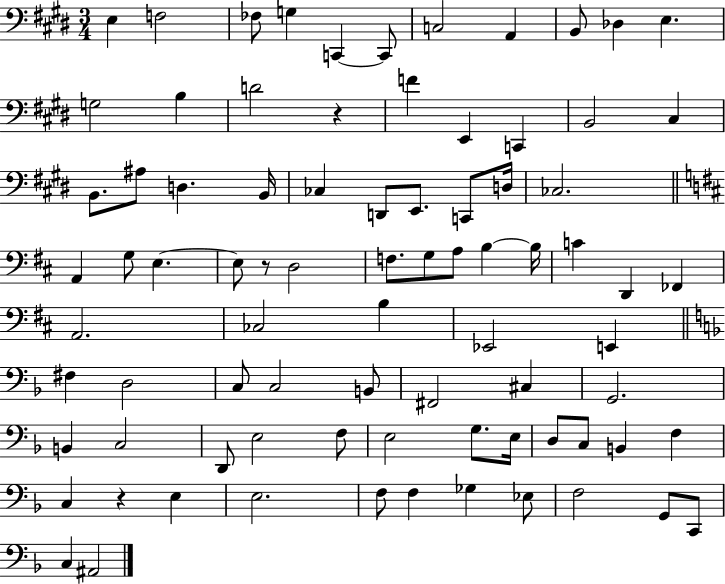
E3/q F3/h Fb3/e G3/q C2/q C2/e C3/h A2/q B2/e Db3/q E3/q. G3/h B3/q D4/h R/q F4/q E2/q C2/q B2/h C#3/q B2/e. A#3/e D3/q. B2/s Cb3/q D2/e E2/e. C2/e D3/s Cb3/h. A2/q G3/e E3/q. E3/e R/e D3/h F3/e. G3/e A3/e B3/q B3/s C4/q D2/q Fb2/q A2/h. Cb3/h B3/q Eb2/h E2/q F#3/q D3/h C3/e C3/h B2/e F#2/h C#3/q G2/h. B2/q C3/h D2/e E3/h F3/e E3/h G3/e. E3/s D3/e C3/e B2/q F3/q C3/q R/q E3/q E3/h. F3/e F3/q Gb3/q Eb3/e F3/h G2/e C2/e C3/q A#2/h